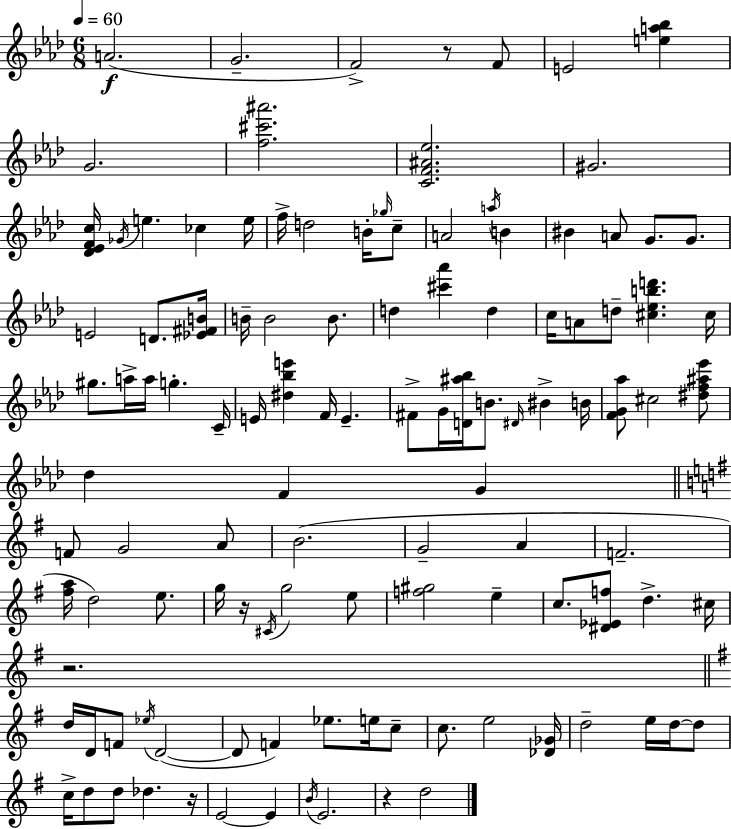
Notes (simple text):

A4/h. G4/h. F4/h R/e F4/e E4/h [E5,A5,Bb5]/q G4/h. [F5,C#6,A#6]/h. [C4,F4,A#4,Eb5]/h. G#4/h. [Db4,Eb4,F4,C5]/s {Gb4/s} E5/q. Cb5/q E5/s F5/s D5/h B4/s {Gb5/s} C5/e A4/h {A5/s} B4/q B#4/q A4/e G4/e. G4/e. E4/h D4/e. [Eb4,F#4,B4]/s B4/s B4/h B4/e. D5/q [C#6,Ab6]/q D5/q C5/s A4/e D5/e [C#5,Eb5,B5,D6]/q. C#5/s G#5/e. A5/s A5/s G5/q. C4/s E4/s [D#5,Bb5,E6]/q F4/s E4/q. F#4/e G4/s [D4,A#5,Bb5]/s B4/e. {D#4/s} B#4/q B4/s [F4,G4,Ab5]/e C#5/h [D#5,F5,A#5,Eb6]/e Db5/q F4/q G4/q F4/e G4/h A4/e B4/h. G4/h A4/q F4/h. [F#5,A5]/s D5/h E5/e. G5/s R/s {C#4/s} G5/h E5/e [F5,G#5]/h E5/q C5/e. [D#4,Eb4,F5]/e D5/q. C#5/s R/h. D5/s D4/s F4/e {Eb5/s} D4/h D4/e F4/q Eb5/e. E5/s C5/e C5/e. E5/h [Db4,Gb4]/s D5/h E5/s D5/s D5/e C5/s D5/e D5/e Db5/q. R/s E4/h E4/q {B4/s} E4/h. R/q D5/h